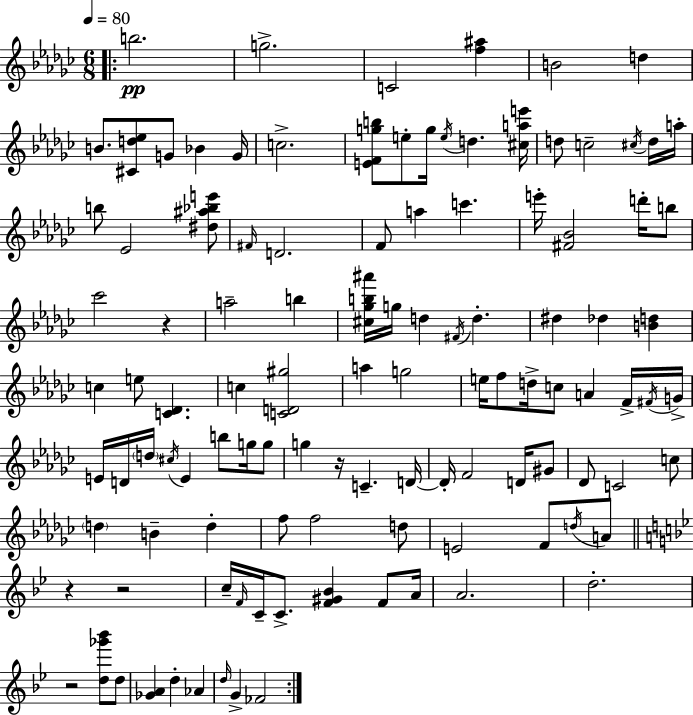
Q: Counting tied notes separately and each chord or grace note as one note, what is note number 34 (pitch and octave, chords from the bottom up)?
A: D6